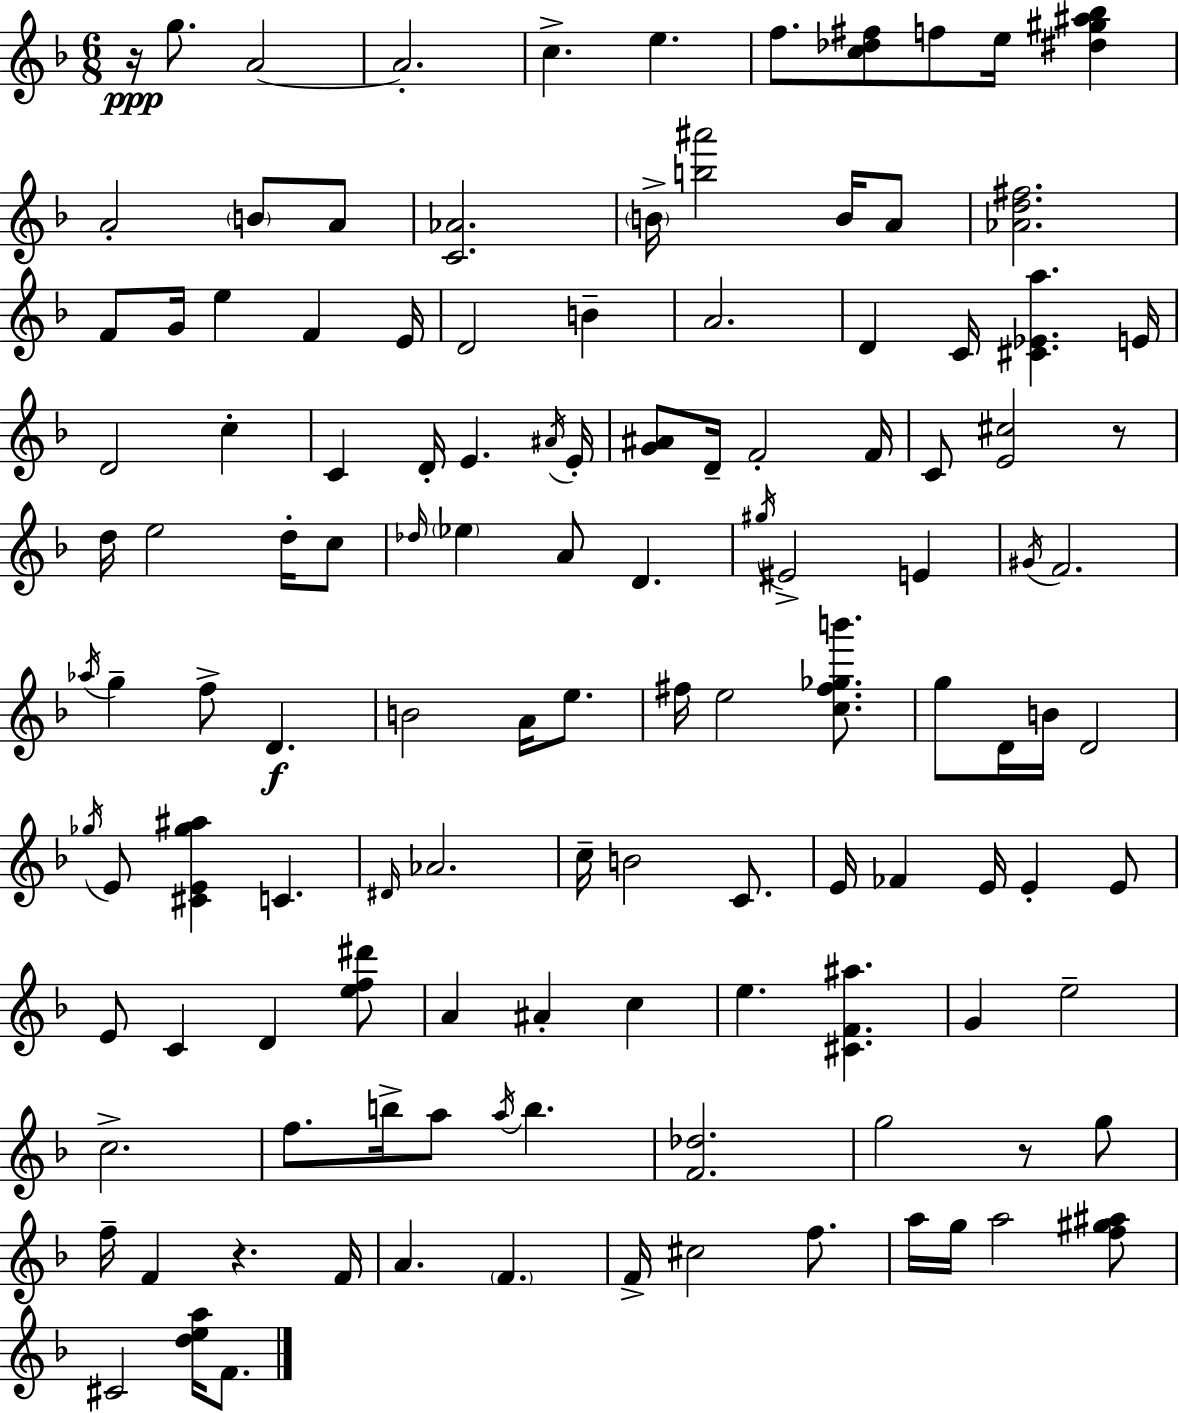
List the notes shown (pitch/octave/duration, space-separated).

R/s G5/e. A4/h A4/h. C5/q. E5/q. F5/e. [C5,Db5,F#5]/e F5/e E5/s [D#5,G#5,A#5,Bb5]/q A4/h B4/e A4/e [C4,Ab4]/h. B4/s [B5,A#6]/h B4/s A4/e [Ab4,D5,F#5]/h. F4/e G4/s E5/q F4/q E4/s D4/h B4/q A4/h. D4/q C4/s [C#4,Eb4,A5]/q. E4/s D4/h C5/q C4/q D4/s E4/q. {A#4/s} E4/s [G4,A#4]/e D4/s F4/h F4/s C4/e [E4,C#5]/h R/e D5/s E5/h D5/s C5/e {Db5/s} Eb5/q A4/e D4/q. {G#5/s} E#4/h E4/q {G#4/s} F4/h. {Ab5/s} G5/q F5/e D4/q. B4/h A4/s E5/e. F#5/s E5/h [C5,F#5,Gb5,B6]/e. G5/e D4/s B4/s D4/h {Gb5/s} E4/e [C#4,E4,Gb5,A#5]/q C4/q. {D#4/s} Ab4/h. C5/s B4/h C4/e. E4/s Fb4/q E4/s E4/q E4/e E4/e C4/q D4/q [E5,F5,D#6]/e A4/q A#4/q C5/q E5/q. [C#4,F4,A#5]/q. G4/q E5/h C5/h. F5/e. B5/s A5/e {A5/s} B5/q. [F4,Db5]/h. G5/h R/e G5/e F5/s F4/q R/q. F4/s A4/q. F4/q. F4/s C#5/h F5/e. A5/s G5/s A5/h [F5,G#5,A#5]/e C#4/h [D5,E5,A5]/s F4/e.